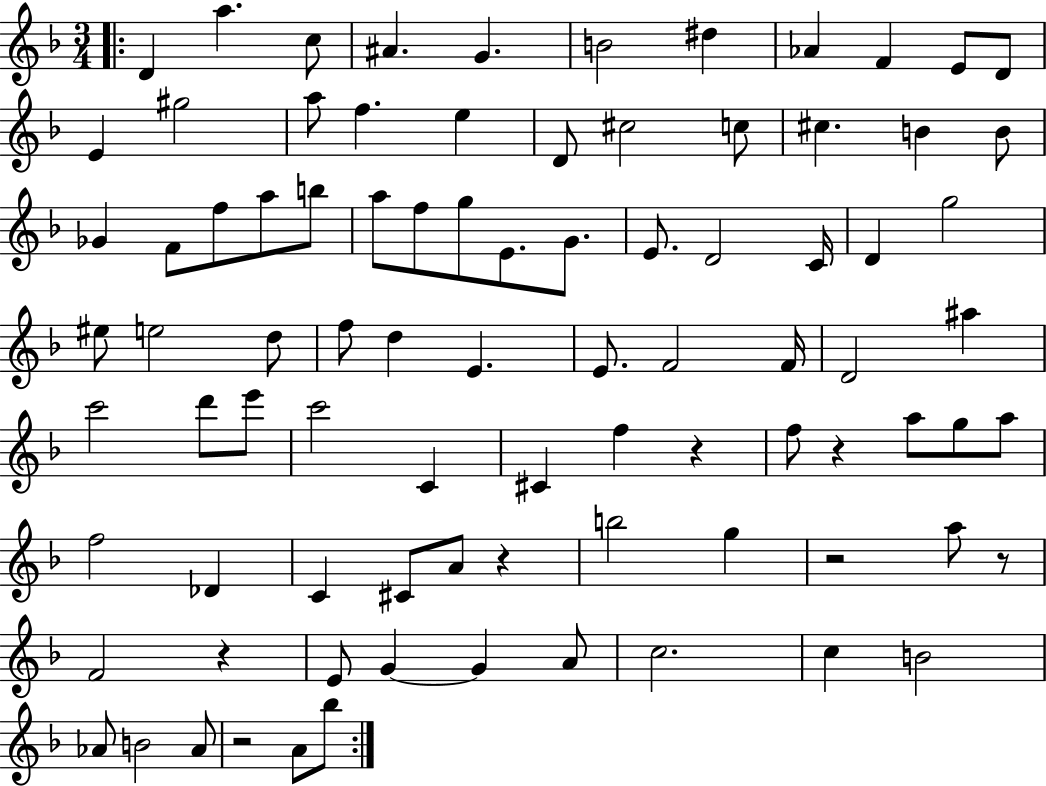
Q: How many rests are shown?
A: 7